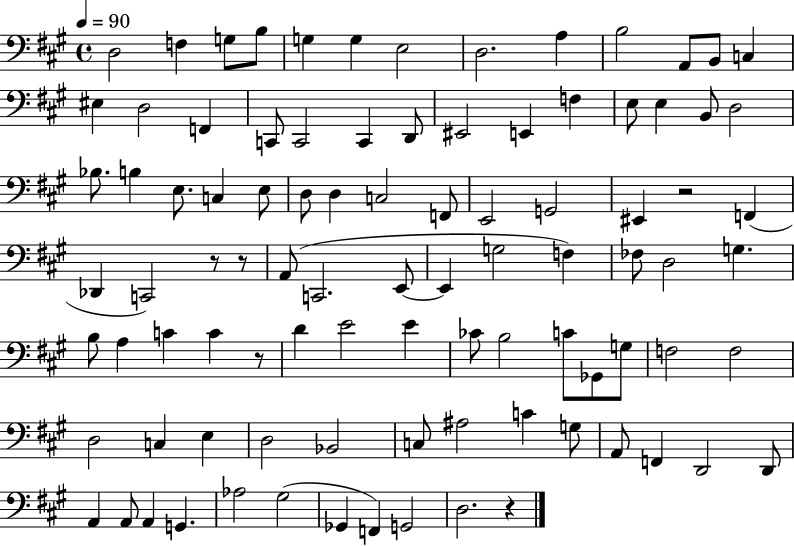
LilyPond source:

{
  \clef bass
  \time 4/4
  \defaultTimeSignature
  \key a \major
  \tempo 4 = 90
  d2 f4 g8 b8 | g4 g4 e2 | d2. a4 | b2 a,8 b,8 c4 | \break eis4 d2 f,4 | c,8 c,2 c,4 d,8 | eis,2 e,4 f4 | e8 e4 b,8 d2 | \break bes8. b4 e8. c4 e8 | d8 d4 c2 f,8 | e,2 g,2 | eis,4 r2 f,4( | \break des,4 c,2) r8 r8 | a,8( c,2. e,8~ | e,4 g2 f4) | fes8 d2 g4. | \break b8 a4 c'4 c'4 r8 | d'4 e'2 e'4 | ces'8 b2 c'8 ges,8 g8 | f2 f2 | \break d2 c4 e4 | d2 bes,2 | c8 ais2 c'4 g8 | a,8 f,4 d,2 d,8 | \break a,4 a,8 a,4 g,4. | aes2 gis2( | ges,4 f,4) g,2 | d2. r4 | \break \bar "|."
}